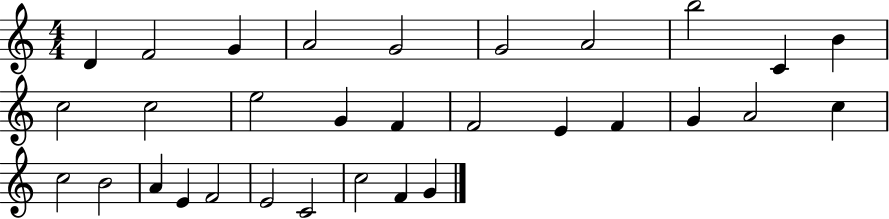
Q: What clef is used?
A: treble